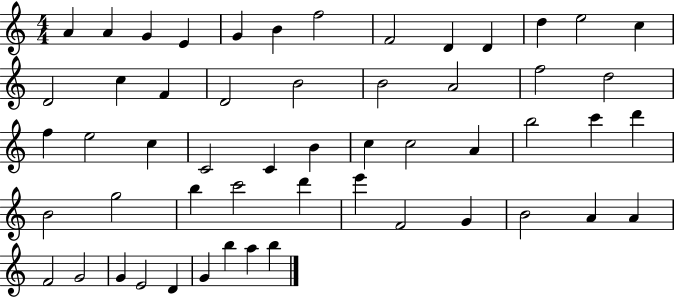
{
  \clef treble
  \numericTimeSignature
  \time 4/4
  \key c \major
  a'4 a'4 g'4 e'4 | g'4 b'4 f''2 | f'2 d'4 d'4 | d''4 e''2 c''4 | \break d'2 c''4 f'4 | d'2 b'2 | b'2 a'2 | f''2 d''2 | \break f''4 e''2 c''4 | c'2 c'4 b'4 | c''4 c''2 a'4 | b''2 c'''4 d'''4 | \break b'2 g''2 | b''4 c'''2 d'''4 | e'''4 f'2 g'4 | b'2 a'4 a'4 | \break f'2 g'2 | g'4 e'2 d'4 | g'4 b''4 a''4 b''4 | \bar "|."
}